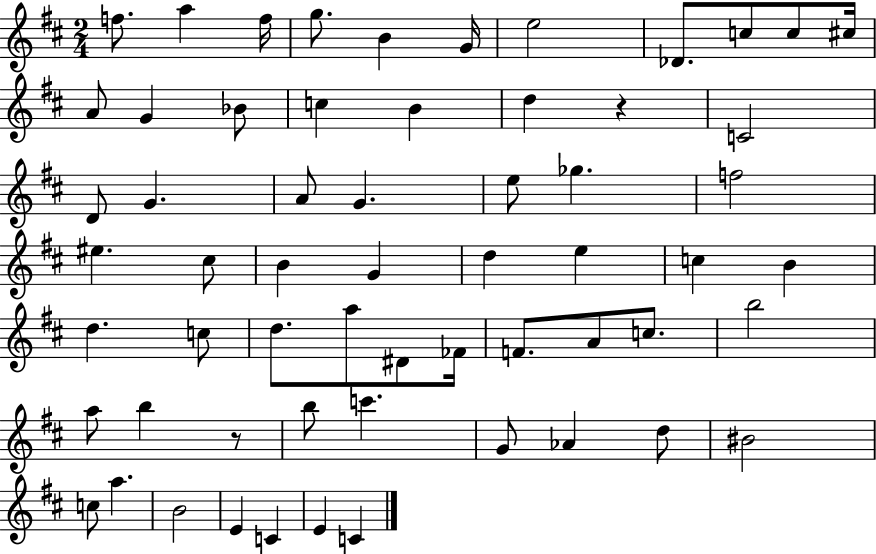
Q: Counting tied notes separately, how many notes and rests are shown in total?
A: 60